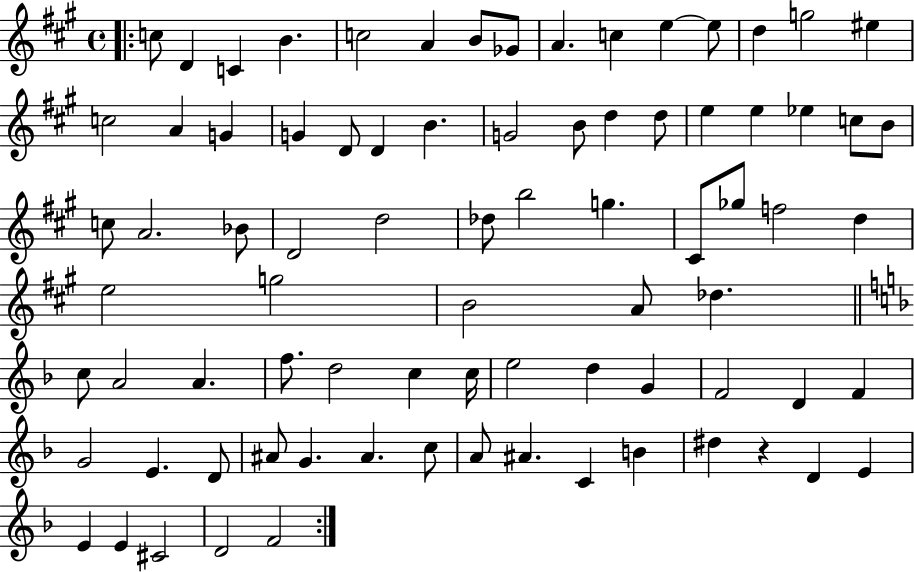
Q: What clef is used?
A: treble